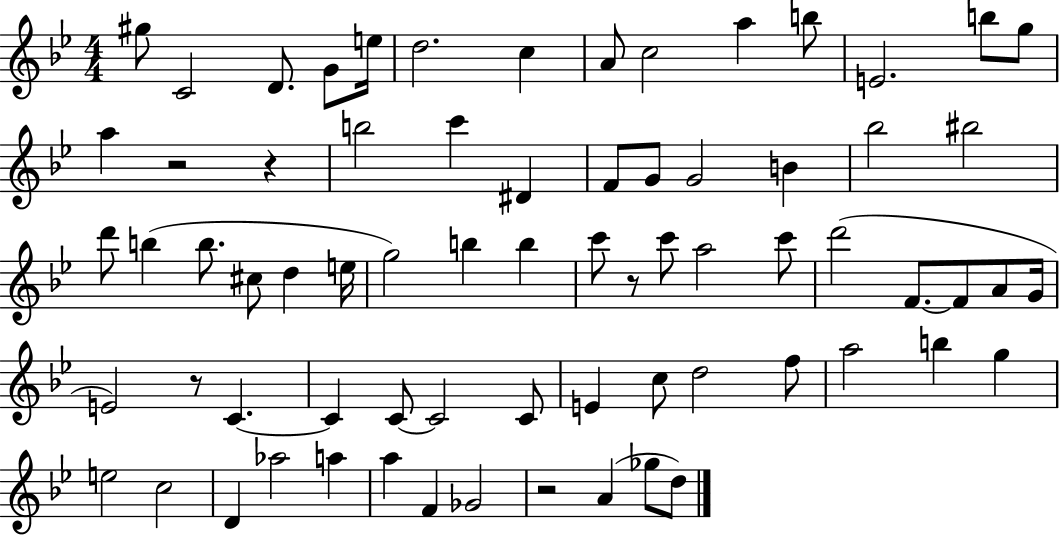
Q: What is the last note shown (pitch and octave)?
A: D5